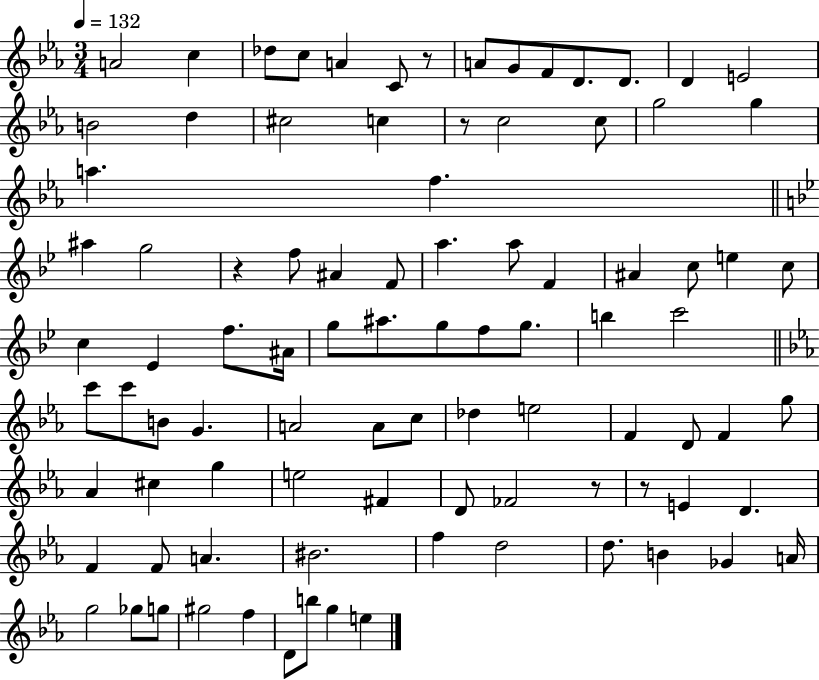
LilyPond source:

{
  \clef treble
  \numericTimeSignature
  \time 3/4
  \key ees \major
  \tempo 4 = 132
  a'2 c''4 | des''8 c''8 a'4 c'8 r8 | a'8 g'8 f'8 d'8. d'8. | d'4 e'2 | \break b'2 d''4 | cis''2 c''4 | r8 c''2 c''8 | g''2 g''4 | \break a''4. f''4. | \bar "||" \break \key bes \major ais''4 g''2 | r4 f''8 ais'4 f'8 | a''4. a''8 f'4 | ais'4 c''8 e''4 c''8 | \break c''4 ees'4 f''8. ais'16 | g''8 ais''8. g''8 f''8 g''8. | b''4 c'''2 | \bar "||" \break \key c \minor c'''8 c'''8 b'8 g'4. | a'2 a'8 c''8 | des''4 e''2 | f'4 d'8 f'4 g''8 | \break aes'4 cis''4 g''4 | e''2 fis'4 | d'8 fes'2 r8 | r8 e'4 d'4. | \break f'4 f'8 a'4. | bis'2. | f''4 d''2 | d''8. b'4 ges'4 a'16 | \break g''2 ges''8 g''8 | gis''2 f''4 | d'8 b''8 g''4 e''4 | \bar "|."
}